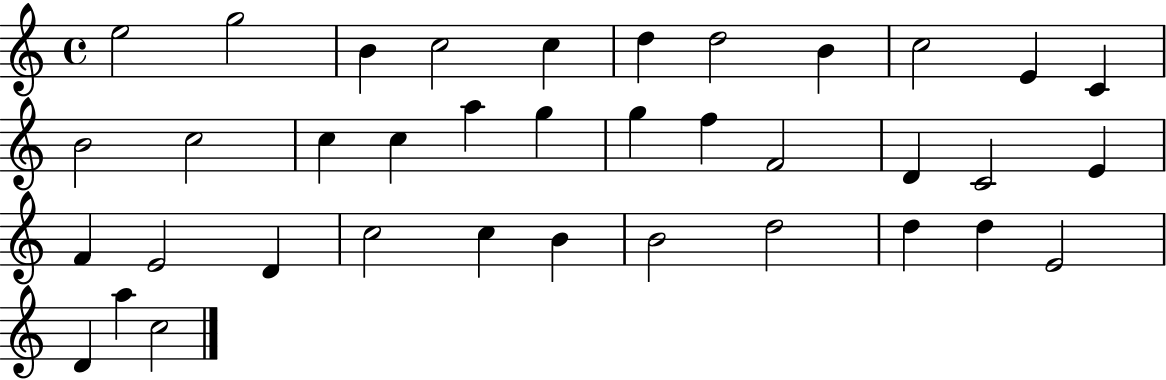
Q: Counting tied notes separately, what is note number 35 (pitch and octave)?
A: D4